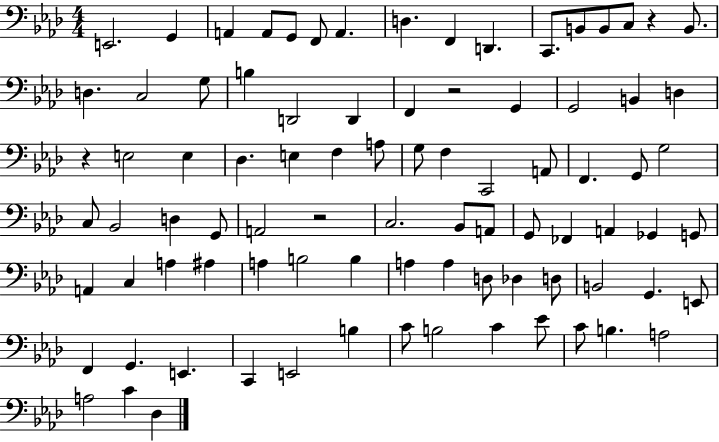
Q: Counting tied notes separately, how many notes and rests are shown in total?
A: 87